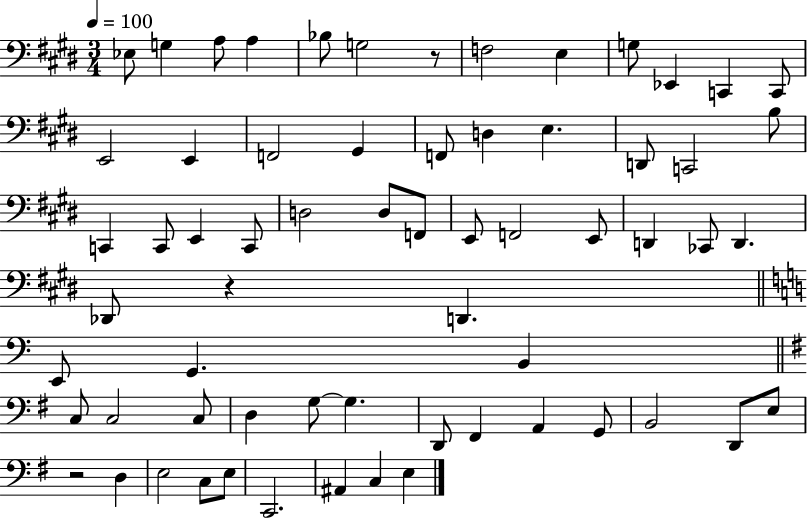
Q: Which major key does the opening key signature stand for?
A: E major